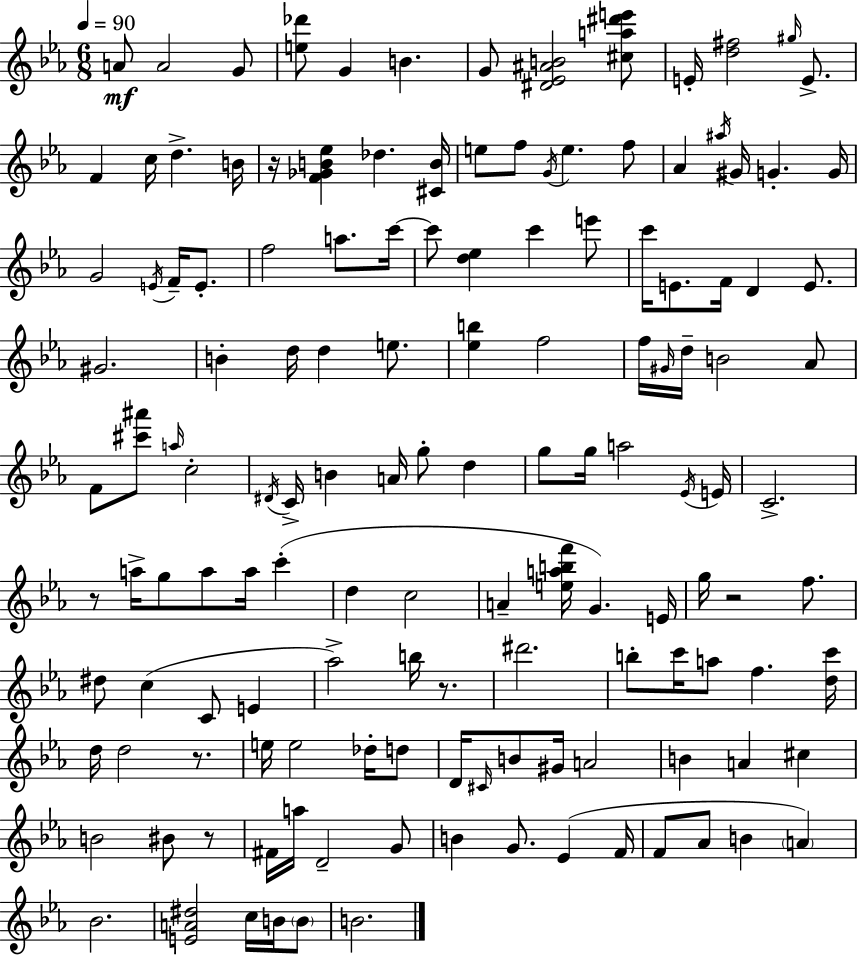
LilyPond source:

{
  \clef treble
  \numericTimeSignature
  \time 6/8
  \key ees \major
  \tempo 4 = 90
  a'8\mf a'2 g'8 | <e'' des'''>8 g'4 b'4. | g'8 <dis' ees' ais' b'>2 <cis'' a'' dis''' e'''>8 | e'16-. <d'' fis''>2 \grace { gis''16 } e'8.-> | \break f'4 c''16 d''4.-> b'16 | r16 <f' ges' b' ees''>4 des''4. <cis' b'>16 | e''8 f''8 \acciaccatura { g'16 } e''4. f''8 | aes'4 \acciaccatura { ais''16 } gis'16 g'4.-. g'16 | \break g'2 \acciaccatura { e'16 } f'16-- e'8.-. | f''2 a''8. c'''16~ | c'''8 <d'' ees''>4 c'''4 e'''8 | c'''16 e'8. f'16 d'4 e'8. | \break gis'2. | b'4-. d''16 d''4 e''8. | <ees'' b''>4 f''2 | f''16 \grace { gis'16 } d''16-- b'2 aes'8 | \break f'8 <cis''' ais'''>8 \grace { a''16 } c''2-. | \acciaccatura { dis'16 } c'16-> b'4 a'16 g''8-. d''4 | g''8 g''16 a''2 \acciaccatura { ees'16 } e'16 | c'2.-> | \break r8 a''16-> g''8 a''8 a''16 c'''4-.( | d''4 c''2 | a'4-- <e'' a'' b'' f'''>16 g'4.) e'16 | g''16 r2 f''8. | \break dis''8 c''4( c'8 e'4 | aes''2->) b''16 r8. | dis'''2. | b''8-. c'''16 a''8 f''4. <d'' c'''>16 | \break d''16 d''2 r8. | e''16 e''2 des''16-. d''8 | d'16 \grace { cis'16 } b'8 gis'16 a'2 | b'4 a'4 cis''4 | \break b'2 bis'8 r8 | fis'16 a''16 d'2-- g'8 | b'4 g'8. ees'4( f'16 | f'8 aes'8 b'4 \parenthesize a'4) | \break bes'2. | <e' a' dis''>2 c''16 b'16 \parenthesize b'8 | b'2. | \bar "|."
}